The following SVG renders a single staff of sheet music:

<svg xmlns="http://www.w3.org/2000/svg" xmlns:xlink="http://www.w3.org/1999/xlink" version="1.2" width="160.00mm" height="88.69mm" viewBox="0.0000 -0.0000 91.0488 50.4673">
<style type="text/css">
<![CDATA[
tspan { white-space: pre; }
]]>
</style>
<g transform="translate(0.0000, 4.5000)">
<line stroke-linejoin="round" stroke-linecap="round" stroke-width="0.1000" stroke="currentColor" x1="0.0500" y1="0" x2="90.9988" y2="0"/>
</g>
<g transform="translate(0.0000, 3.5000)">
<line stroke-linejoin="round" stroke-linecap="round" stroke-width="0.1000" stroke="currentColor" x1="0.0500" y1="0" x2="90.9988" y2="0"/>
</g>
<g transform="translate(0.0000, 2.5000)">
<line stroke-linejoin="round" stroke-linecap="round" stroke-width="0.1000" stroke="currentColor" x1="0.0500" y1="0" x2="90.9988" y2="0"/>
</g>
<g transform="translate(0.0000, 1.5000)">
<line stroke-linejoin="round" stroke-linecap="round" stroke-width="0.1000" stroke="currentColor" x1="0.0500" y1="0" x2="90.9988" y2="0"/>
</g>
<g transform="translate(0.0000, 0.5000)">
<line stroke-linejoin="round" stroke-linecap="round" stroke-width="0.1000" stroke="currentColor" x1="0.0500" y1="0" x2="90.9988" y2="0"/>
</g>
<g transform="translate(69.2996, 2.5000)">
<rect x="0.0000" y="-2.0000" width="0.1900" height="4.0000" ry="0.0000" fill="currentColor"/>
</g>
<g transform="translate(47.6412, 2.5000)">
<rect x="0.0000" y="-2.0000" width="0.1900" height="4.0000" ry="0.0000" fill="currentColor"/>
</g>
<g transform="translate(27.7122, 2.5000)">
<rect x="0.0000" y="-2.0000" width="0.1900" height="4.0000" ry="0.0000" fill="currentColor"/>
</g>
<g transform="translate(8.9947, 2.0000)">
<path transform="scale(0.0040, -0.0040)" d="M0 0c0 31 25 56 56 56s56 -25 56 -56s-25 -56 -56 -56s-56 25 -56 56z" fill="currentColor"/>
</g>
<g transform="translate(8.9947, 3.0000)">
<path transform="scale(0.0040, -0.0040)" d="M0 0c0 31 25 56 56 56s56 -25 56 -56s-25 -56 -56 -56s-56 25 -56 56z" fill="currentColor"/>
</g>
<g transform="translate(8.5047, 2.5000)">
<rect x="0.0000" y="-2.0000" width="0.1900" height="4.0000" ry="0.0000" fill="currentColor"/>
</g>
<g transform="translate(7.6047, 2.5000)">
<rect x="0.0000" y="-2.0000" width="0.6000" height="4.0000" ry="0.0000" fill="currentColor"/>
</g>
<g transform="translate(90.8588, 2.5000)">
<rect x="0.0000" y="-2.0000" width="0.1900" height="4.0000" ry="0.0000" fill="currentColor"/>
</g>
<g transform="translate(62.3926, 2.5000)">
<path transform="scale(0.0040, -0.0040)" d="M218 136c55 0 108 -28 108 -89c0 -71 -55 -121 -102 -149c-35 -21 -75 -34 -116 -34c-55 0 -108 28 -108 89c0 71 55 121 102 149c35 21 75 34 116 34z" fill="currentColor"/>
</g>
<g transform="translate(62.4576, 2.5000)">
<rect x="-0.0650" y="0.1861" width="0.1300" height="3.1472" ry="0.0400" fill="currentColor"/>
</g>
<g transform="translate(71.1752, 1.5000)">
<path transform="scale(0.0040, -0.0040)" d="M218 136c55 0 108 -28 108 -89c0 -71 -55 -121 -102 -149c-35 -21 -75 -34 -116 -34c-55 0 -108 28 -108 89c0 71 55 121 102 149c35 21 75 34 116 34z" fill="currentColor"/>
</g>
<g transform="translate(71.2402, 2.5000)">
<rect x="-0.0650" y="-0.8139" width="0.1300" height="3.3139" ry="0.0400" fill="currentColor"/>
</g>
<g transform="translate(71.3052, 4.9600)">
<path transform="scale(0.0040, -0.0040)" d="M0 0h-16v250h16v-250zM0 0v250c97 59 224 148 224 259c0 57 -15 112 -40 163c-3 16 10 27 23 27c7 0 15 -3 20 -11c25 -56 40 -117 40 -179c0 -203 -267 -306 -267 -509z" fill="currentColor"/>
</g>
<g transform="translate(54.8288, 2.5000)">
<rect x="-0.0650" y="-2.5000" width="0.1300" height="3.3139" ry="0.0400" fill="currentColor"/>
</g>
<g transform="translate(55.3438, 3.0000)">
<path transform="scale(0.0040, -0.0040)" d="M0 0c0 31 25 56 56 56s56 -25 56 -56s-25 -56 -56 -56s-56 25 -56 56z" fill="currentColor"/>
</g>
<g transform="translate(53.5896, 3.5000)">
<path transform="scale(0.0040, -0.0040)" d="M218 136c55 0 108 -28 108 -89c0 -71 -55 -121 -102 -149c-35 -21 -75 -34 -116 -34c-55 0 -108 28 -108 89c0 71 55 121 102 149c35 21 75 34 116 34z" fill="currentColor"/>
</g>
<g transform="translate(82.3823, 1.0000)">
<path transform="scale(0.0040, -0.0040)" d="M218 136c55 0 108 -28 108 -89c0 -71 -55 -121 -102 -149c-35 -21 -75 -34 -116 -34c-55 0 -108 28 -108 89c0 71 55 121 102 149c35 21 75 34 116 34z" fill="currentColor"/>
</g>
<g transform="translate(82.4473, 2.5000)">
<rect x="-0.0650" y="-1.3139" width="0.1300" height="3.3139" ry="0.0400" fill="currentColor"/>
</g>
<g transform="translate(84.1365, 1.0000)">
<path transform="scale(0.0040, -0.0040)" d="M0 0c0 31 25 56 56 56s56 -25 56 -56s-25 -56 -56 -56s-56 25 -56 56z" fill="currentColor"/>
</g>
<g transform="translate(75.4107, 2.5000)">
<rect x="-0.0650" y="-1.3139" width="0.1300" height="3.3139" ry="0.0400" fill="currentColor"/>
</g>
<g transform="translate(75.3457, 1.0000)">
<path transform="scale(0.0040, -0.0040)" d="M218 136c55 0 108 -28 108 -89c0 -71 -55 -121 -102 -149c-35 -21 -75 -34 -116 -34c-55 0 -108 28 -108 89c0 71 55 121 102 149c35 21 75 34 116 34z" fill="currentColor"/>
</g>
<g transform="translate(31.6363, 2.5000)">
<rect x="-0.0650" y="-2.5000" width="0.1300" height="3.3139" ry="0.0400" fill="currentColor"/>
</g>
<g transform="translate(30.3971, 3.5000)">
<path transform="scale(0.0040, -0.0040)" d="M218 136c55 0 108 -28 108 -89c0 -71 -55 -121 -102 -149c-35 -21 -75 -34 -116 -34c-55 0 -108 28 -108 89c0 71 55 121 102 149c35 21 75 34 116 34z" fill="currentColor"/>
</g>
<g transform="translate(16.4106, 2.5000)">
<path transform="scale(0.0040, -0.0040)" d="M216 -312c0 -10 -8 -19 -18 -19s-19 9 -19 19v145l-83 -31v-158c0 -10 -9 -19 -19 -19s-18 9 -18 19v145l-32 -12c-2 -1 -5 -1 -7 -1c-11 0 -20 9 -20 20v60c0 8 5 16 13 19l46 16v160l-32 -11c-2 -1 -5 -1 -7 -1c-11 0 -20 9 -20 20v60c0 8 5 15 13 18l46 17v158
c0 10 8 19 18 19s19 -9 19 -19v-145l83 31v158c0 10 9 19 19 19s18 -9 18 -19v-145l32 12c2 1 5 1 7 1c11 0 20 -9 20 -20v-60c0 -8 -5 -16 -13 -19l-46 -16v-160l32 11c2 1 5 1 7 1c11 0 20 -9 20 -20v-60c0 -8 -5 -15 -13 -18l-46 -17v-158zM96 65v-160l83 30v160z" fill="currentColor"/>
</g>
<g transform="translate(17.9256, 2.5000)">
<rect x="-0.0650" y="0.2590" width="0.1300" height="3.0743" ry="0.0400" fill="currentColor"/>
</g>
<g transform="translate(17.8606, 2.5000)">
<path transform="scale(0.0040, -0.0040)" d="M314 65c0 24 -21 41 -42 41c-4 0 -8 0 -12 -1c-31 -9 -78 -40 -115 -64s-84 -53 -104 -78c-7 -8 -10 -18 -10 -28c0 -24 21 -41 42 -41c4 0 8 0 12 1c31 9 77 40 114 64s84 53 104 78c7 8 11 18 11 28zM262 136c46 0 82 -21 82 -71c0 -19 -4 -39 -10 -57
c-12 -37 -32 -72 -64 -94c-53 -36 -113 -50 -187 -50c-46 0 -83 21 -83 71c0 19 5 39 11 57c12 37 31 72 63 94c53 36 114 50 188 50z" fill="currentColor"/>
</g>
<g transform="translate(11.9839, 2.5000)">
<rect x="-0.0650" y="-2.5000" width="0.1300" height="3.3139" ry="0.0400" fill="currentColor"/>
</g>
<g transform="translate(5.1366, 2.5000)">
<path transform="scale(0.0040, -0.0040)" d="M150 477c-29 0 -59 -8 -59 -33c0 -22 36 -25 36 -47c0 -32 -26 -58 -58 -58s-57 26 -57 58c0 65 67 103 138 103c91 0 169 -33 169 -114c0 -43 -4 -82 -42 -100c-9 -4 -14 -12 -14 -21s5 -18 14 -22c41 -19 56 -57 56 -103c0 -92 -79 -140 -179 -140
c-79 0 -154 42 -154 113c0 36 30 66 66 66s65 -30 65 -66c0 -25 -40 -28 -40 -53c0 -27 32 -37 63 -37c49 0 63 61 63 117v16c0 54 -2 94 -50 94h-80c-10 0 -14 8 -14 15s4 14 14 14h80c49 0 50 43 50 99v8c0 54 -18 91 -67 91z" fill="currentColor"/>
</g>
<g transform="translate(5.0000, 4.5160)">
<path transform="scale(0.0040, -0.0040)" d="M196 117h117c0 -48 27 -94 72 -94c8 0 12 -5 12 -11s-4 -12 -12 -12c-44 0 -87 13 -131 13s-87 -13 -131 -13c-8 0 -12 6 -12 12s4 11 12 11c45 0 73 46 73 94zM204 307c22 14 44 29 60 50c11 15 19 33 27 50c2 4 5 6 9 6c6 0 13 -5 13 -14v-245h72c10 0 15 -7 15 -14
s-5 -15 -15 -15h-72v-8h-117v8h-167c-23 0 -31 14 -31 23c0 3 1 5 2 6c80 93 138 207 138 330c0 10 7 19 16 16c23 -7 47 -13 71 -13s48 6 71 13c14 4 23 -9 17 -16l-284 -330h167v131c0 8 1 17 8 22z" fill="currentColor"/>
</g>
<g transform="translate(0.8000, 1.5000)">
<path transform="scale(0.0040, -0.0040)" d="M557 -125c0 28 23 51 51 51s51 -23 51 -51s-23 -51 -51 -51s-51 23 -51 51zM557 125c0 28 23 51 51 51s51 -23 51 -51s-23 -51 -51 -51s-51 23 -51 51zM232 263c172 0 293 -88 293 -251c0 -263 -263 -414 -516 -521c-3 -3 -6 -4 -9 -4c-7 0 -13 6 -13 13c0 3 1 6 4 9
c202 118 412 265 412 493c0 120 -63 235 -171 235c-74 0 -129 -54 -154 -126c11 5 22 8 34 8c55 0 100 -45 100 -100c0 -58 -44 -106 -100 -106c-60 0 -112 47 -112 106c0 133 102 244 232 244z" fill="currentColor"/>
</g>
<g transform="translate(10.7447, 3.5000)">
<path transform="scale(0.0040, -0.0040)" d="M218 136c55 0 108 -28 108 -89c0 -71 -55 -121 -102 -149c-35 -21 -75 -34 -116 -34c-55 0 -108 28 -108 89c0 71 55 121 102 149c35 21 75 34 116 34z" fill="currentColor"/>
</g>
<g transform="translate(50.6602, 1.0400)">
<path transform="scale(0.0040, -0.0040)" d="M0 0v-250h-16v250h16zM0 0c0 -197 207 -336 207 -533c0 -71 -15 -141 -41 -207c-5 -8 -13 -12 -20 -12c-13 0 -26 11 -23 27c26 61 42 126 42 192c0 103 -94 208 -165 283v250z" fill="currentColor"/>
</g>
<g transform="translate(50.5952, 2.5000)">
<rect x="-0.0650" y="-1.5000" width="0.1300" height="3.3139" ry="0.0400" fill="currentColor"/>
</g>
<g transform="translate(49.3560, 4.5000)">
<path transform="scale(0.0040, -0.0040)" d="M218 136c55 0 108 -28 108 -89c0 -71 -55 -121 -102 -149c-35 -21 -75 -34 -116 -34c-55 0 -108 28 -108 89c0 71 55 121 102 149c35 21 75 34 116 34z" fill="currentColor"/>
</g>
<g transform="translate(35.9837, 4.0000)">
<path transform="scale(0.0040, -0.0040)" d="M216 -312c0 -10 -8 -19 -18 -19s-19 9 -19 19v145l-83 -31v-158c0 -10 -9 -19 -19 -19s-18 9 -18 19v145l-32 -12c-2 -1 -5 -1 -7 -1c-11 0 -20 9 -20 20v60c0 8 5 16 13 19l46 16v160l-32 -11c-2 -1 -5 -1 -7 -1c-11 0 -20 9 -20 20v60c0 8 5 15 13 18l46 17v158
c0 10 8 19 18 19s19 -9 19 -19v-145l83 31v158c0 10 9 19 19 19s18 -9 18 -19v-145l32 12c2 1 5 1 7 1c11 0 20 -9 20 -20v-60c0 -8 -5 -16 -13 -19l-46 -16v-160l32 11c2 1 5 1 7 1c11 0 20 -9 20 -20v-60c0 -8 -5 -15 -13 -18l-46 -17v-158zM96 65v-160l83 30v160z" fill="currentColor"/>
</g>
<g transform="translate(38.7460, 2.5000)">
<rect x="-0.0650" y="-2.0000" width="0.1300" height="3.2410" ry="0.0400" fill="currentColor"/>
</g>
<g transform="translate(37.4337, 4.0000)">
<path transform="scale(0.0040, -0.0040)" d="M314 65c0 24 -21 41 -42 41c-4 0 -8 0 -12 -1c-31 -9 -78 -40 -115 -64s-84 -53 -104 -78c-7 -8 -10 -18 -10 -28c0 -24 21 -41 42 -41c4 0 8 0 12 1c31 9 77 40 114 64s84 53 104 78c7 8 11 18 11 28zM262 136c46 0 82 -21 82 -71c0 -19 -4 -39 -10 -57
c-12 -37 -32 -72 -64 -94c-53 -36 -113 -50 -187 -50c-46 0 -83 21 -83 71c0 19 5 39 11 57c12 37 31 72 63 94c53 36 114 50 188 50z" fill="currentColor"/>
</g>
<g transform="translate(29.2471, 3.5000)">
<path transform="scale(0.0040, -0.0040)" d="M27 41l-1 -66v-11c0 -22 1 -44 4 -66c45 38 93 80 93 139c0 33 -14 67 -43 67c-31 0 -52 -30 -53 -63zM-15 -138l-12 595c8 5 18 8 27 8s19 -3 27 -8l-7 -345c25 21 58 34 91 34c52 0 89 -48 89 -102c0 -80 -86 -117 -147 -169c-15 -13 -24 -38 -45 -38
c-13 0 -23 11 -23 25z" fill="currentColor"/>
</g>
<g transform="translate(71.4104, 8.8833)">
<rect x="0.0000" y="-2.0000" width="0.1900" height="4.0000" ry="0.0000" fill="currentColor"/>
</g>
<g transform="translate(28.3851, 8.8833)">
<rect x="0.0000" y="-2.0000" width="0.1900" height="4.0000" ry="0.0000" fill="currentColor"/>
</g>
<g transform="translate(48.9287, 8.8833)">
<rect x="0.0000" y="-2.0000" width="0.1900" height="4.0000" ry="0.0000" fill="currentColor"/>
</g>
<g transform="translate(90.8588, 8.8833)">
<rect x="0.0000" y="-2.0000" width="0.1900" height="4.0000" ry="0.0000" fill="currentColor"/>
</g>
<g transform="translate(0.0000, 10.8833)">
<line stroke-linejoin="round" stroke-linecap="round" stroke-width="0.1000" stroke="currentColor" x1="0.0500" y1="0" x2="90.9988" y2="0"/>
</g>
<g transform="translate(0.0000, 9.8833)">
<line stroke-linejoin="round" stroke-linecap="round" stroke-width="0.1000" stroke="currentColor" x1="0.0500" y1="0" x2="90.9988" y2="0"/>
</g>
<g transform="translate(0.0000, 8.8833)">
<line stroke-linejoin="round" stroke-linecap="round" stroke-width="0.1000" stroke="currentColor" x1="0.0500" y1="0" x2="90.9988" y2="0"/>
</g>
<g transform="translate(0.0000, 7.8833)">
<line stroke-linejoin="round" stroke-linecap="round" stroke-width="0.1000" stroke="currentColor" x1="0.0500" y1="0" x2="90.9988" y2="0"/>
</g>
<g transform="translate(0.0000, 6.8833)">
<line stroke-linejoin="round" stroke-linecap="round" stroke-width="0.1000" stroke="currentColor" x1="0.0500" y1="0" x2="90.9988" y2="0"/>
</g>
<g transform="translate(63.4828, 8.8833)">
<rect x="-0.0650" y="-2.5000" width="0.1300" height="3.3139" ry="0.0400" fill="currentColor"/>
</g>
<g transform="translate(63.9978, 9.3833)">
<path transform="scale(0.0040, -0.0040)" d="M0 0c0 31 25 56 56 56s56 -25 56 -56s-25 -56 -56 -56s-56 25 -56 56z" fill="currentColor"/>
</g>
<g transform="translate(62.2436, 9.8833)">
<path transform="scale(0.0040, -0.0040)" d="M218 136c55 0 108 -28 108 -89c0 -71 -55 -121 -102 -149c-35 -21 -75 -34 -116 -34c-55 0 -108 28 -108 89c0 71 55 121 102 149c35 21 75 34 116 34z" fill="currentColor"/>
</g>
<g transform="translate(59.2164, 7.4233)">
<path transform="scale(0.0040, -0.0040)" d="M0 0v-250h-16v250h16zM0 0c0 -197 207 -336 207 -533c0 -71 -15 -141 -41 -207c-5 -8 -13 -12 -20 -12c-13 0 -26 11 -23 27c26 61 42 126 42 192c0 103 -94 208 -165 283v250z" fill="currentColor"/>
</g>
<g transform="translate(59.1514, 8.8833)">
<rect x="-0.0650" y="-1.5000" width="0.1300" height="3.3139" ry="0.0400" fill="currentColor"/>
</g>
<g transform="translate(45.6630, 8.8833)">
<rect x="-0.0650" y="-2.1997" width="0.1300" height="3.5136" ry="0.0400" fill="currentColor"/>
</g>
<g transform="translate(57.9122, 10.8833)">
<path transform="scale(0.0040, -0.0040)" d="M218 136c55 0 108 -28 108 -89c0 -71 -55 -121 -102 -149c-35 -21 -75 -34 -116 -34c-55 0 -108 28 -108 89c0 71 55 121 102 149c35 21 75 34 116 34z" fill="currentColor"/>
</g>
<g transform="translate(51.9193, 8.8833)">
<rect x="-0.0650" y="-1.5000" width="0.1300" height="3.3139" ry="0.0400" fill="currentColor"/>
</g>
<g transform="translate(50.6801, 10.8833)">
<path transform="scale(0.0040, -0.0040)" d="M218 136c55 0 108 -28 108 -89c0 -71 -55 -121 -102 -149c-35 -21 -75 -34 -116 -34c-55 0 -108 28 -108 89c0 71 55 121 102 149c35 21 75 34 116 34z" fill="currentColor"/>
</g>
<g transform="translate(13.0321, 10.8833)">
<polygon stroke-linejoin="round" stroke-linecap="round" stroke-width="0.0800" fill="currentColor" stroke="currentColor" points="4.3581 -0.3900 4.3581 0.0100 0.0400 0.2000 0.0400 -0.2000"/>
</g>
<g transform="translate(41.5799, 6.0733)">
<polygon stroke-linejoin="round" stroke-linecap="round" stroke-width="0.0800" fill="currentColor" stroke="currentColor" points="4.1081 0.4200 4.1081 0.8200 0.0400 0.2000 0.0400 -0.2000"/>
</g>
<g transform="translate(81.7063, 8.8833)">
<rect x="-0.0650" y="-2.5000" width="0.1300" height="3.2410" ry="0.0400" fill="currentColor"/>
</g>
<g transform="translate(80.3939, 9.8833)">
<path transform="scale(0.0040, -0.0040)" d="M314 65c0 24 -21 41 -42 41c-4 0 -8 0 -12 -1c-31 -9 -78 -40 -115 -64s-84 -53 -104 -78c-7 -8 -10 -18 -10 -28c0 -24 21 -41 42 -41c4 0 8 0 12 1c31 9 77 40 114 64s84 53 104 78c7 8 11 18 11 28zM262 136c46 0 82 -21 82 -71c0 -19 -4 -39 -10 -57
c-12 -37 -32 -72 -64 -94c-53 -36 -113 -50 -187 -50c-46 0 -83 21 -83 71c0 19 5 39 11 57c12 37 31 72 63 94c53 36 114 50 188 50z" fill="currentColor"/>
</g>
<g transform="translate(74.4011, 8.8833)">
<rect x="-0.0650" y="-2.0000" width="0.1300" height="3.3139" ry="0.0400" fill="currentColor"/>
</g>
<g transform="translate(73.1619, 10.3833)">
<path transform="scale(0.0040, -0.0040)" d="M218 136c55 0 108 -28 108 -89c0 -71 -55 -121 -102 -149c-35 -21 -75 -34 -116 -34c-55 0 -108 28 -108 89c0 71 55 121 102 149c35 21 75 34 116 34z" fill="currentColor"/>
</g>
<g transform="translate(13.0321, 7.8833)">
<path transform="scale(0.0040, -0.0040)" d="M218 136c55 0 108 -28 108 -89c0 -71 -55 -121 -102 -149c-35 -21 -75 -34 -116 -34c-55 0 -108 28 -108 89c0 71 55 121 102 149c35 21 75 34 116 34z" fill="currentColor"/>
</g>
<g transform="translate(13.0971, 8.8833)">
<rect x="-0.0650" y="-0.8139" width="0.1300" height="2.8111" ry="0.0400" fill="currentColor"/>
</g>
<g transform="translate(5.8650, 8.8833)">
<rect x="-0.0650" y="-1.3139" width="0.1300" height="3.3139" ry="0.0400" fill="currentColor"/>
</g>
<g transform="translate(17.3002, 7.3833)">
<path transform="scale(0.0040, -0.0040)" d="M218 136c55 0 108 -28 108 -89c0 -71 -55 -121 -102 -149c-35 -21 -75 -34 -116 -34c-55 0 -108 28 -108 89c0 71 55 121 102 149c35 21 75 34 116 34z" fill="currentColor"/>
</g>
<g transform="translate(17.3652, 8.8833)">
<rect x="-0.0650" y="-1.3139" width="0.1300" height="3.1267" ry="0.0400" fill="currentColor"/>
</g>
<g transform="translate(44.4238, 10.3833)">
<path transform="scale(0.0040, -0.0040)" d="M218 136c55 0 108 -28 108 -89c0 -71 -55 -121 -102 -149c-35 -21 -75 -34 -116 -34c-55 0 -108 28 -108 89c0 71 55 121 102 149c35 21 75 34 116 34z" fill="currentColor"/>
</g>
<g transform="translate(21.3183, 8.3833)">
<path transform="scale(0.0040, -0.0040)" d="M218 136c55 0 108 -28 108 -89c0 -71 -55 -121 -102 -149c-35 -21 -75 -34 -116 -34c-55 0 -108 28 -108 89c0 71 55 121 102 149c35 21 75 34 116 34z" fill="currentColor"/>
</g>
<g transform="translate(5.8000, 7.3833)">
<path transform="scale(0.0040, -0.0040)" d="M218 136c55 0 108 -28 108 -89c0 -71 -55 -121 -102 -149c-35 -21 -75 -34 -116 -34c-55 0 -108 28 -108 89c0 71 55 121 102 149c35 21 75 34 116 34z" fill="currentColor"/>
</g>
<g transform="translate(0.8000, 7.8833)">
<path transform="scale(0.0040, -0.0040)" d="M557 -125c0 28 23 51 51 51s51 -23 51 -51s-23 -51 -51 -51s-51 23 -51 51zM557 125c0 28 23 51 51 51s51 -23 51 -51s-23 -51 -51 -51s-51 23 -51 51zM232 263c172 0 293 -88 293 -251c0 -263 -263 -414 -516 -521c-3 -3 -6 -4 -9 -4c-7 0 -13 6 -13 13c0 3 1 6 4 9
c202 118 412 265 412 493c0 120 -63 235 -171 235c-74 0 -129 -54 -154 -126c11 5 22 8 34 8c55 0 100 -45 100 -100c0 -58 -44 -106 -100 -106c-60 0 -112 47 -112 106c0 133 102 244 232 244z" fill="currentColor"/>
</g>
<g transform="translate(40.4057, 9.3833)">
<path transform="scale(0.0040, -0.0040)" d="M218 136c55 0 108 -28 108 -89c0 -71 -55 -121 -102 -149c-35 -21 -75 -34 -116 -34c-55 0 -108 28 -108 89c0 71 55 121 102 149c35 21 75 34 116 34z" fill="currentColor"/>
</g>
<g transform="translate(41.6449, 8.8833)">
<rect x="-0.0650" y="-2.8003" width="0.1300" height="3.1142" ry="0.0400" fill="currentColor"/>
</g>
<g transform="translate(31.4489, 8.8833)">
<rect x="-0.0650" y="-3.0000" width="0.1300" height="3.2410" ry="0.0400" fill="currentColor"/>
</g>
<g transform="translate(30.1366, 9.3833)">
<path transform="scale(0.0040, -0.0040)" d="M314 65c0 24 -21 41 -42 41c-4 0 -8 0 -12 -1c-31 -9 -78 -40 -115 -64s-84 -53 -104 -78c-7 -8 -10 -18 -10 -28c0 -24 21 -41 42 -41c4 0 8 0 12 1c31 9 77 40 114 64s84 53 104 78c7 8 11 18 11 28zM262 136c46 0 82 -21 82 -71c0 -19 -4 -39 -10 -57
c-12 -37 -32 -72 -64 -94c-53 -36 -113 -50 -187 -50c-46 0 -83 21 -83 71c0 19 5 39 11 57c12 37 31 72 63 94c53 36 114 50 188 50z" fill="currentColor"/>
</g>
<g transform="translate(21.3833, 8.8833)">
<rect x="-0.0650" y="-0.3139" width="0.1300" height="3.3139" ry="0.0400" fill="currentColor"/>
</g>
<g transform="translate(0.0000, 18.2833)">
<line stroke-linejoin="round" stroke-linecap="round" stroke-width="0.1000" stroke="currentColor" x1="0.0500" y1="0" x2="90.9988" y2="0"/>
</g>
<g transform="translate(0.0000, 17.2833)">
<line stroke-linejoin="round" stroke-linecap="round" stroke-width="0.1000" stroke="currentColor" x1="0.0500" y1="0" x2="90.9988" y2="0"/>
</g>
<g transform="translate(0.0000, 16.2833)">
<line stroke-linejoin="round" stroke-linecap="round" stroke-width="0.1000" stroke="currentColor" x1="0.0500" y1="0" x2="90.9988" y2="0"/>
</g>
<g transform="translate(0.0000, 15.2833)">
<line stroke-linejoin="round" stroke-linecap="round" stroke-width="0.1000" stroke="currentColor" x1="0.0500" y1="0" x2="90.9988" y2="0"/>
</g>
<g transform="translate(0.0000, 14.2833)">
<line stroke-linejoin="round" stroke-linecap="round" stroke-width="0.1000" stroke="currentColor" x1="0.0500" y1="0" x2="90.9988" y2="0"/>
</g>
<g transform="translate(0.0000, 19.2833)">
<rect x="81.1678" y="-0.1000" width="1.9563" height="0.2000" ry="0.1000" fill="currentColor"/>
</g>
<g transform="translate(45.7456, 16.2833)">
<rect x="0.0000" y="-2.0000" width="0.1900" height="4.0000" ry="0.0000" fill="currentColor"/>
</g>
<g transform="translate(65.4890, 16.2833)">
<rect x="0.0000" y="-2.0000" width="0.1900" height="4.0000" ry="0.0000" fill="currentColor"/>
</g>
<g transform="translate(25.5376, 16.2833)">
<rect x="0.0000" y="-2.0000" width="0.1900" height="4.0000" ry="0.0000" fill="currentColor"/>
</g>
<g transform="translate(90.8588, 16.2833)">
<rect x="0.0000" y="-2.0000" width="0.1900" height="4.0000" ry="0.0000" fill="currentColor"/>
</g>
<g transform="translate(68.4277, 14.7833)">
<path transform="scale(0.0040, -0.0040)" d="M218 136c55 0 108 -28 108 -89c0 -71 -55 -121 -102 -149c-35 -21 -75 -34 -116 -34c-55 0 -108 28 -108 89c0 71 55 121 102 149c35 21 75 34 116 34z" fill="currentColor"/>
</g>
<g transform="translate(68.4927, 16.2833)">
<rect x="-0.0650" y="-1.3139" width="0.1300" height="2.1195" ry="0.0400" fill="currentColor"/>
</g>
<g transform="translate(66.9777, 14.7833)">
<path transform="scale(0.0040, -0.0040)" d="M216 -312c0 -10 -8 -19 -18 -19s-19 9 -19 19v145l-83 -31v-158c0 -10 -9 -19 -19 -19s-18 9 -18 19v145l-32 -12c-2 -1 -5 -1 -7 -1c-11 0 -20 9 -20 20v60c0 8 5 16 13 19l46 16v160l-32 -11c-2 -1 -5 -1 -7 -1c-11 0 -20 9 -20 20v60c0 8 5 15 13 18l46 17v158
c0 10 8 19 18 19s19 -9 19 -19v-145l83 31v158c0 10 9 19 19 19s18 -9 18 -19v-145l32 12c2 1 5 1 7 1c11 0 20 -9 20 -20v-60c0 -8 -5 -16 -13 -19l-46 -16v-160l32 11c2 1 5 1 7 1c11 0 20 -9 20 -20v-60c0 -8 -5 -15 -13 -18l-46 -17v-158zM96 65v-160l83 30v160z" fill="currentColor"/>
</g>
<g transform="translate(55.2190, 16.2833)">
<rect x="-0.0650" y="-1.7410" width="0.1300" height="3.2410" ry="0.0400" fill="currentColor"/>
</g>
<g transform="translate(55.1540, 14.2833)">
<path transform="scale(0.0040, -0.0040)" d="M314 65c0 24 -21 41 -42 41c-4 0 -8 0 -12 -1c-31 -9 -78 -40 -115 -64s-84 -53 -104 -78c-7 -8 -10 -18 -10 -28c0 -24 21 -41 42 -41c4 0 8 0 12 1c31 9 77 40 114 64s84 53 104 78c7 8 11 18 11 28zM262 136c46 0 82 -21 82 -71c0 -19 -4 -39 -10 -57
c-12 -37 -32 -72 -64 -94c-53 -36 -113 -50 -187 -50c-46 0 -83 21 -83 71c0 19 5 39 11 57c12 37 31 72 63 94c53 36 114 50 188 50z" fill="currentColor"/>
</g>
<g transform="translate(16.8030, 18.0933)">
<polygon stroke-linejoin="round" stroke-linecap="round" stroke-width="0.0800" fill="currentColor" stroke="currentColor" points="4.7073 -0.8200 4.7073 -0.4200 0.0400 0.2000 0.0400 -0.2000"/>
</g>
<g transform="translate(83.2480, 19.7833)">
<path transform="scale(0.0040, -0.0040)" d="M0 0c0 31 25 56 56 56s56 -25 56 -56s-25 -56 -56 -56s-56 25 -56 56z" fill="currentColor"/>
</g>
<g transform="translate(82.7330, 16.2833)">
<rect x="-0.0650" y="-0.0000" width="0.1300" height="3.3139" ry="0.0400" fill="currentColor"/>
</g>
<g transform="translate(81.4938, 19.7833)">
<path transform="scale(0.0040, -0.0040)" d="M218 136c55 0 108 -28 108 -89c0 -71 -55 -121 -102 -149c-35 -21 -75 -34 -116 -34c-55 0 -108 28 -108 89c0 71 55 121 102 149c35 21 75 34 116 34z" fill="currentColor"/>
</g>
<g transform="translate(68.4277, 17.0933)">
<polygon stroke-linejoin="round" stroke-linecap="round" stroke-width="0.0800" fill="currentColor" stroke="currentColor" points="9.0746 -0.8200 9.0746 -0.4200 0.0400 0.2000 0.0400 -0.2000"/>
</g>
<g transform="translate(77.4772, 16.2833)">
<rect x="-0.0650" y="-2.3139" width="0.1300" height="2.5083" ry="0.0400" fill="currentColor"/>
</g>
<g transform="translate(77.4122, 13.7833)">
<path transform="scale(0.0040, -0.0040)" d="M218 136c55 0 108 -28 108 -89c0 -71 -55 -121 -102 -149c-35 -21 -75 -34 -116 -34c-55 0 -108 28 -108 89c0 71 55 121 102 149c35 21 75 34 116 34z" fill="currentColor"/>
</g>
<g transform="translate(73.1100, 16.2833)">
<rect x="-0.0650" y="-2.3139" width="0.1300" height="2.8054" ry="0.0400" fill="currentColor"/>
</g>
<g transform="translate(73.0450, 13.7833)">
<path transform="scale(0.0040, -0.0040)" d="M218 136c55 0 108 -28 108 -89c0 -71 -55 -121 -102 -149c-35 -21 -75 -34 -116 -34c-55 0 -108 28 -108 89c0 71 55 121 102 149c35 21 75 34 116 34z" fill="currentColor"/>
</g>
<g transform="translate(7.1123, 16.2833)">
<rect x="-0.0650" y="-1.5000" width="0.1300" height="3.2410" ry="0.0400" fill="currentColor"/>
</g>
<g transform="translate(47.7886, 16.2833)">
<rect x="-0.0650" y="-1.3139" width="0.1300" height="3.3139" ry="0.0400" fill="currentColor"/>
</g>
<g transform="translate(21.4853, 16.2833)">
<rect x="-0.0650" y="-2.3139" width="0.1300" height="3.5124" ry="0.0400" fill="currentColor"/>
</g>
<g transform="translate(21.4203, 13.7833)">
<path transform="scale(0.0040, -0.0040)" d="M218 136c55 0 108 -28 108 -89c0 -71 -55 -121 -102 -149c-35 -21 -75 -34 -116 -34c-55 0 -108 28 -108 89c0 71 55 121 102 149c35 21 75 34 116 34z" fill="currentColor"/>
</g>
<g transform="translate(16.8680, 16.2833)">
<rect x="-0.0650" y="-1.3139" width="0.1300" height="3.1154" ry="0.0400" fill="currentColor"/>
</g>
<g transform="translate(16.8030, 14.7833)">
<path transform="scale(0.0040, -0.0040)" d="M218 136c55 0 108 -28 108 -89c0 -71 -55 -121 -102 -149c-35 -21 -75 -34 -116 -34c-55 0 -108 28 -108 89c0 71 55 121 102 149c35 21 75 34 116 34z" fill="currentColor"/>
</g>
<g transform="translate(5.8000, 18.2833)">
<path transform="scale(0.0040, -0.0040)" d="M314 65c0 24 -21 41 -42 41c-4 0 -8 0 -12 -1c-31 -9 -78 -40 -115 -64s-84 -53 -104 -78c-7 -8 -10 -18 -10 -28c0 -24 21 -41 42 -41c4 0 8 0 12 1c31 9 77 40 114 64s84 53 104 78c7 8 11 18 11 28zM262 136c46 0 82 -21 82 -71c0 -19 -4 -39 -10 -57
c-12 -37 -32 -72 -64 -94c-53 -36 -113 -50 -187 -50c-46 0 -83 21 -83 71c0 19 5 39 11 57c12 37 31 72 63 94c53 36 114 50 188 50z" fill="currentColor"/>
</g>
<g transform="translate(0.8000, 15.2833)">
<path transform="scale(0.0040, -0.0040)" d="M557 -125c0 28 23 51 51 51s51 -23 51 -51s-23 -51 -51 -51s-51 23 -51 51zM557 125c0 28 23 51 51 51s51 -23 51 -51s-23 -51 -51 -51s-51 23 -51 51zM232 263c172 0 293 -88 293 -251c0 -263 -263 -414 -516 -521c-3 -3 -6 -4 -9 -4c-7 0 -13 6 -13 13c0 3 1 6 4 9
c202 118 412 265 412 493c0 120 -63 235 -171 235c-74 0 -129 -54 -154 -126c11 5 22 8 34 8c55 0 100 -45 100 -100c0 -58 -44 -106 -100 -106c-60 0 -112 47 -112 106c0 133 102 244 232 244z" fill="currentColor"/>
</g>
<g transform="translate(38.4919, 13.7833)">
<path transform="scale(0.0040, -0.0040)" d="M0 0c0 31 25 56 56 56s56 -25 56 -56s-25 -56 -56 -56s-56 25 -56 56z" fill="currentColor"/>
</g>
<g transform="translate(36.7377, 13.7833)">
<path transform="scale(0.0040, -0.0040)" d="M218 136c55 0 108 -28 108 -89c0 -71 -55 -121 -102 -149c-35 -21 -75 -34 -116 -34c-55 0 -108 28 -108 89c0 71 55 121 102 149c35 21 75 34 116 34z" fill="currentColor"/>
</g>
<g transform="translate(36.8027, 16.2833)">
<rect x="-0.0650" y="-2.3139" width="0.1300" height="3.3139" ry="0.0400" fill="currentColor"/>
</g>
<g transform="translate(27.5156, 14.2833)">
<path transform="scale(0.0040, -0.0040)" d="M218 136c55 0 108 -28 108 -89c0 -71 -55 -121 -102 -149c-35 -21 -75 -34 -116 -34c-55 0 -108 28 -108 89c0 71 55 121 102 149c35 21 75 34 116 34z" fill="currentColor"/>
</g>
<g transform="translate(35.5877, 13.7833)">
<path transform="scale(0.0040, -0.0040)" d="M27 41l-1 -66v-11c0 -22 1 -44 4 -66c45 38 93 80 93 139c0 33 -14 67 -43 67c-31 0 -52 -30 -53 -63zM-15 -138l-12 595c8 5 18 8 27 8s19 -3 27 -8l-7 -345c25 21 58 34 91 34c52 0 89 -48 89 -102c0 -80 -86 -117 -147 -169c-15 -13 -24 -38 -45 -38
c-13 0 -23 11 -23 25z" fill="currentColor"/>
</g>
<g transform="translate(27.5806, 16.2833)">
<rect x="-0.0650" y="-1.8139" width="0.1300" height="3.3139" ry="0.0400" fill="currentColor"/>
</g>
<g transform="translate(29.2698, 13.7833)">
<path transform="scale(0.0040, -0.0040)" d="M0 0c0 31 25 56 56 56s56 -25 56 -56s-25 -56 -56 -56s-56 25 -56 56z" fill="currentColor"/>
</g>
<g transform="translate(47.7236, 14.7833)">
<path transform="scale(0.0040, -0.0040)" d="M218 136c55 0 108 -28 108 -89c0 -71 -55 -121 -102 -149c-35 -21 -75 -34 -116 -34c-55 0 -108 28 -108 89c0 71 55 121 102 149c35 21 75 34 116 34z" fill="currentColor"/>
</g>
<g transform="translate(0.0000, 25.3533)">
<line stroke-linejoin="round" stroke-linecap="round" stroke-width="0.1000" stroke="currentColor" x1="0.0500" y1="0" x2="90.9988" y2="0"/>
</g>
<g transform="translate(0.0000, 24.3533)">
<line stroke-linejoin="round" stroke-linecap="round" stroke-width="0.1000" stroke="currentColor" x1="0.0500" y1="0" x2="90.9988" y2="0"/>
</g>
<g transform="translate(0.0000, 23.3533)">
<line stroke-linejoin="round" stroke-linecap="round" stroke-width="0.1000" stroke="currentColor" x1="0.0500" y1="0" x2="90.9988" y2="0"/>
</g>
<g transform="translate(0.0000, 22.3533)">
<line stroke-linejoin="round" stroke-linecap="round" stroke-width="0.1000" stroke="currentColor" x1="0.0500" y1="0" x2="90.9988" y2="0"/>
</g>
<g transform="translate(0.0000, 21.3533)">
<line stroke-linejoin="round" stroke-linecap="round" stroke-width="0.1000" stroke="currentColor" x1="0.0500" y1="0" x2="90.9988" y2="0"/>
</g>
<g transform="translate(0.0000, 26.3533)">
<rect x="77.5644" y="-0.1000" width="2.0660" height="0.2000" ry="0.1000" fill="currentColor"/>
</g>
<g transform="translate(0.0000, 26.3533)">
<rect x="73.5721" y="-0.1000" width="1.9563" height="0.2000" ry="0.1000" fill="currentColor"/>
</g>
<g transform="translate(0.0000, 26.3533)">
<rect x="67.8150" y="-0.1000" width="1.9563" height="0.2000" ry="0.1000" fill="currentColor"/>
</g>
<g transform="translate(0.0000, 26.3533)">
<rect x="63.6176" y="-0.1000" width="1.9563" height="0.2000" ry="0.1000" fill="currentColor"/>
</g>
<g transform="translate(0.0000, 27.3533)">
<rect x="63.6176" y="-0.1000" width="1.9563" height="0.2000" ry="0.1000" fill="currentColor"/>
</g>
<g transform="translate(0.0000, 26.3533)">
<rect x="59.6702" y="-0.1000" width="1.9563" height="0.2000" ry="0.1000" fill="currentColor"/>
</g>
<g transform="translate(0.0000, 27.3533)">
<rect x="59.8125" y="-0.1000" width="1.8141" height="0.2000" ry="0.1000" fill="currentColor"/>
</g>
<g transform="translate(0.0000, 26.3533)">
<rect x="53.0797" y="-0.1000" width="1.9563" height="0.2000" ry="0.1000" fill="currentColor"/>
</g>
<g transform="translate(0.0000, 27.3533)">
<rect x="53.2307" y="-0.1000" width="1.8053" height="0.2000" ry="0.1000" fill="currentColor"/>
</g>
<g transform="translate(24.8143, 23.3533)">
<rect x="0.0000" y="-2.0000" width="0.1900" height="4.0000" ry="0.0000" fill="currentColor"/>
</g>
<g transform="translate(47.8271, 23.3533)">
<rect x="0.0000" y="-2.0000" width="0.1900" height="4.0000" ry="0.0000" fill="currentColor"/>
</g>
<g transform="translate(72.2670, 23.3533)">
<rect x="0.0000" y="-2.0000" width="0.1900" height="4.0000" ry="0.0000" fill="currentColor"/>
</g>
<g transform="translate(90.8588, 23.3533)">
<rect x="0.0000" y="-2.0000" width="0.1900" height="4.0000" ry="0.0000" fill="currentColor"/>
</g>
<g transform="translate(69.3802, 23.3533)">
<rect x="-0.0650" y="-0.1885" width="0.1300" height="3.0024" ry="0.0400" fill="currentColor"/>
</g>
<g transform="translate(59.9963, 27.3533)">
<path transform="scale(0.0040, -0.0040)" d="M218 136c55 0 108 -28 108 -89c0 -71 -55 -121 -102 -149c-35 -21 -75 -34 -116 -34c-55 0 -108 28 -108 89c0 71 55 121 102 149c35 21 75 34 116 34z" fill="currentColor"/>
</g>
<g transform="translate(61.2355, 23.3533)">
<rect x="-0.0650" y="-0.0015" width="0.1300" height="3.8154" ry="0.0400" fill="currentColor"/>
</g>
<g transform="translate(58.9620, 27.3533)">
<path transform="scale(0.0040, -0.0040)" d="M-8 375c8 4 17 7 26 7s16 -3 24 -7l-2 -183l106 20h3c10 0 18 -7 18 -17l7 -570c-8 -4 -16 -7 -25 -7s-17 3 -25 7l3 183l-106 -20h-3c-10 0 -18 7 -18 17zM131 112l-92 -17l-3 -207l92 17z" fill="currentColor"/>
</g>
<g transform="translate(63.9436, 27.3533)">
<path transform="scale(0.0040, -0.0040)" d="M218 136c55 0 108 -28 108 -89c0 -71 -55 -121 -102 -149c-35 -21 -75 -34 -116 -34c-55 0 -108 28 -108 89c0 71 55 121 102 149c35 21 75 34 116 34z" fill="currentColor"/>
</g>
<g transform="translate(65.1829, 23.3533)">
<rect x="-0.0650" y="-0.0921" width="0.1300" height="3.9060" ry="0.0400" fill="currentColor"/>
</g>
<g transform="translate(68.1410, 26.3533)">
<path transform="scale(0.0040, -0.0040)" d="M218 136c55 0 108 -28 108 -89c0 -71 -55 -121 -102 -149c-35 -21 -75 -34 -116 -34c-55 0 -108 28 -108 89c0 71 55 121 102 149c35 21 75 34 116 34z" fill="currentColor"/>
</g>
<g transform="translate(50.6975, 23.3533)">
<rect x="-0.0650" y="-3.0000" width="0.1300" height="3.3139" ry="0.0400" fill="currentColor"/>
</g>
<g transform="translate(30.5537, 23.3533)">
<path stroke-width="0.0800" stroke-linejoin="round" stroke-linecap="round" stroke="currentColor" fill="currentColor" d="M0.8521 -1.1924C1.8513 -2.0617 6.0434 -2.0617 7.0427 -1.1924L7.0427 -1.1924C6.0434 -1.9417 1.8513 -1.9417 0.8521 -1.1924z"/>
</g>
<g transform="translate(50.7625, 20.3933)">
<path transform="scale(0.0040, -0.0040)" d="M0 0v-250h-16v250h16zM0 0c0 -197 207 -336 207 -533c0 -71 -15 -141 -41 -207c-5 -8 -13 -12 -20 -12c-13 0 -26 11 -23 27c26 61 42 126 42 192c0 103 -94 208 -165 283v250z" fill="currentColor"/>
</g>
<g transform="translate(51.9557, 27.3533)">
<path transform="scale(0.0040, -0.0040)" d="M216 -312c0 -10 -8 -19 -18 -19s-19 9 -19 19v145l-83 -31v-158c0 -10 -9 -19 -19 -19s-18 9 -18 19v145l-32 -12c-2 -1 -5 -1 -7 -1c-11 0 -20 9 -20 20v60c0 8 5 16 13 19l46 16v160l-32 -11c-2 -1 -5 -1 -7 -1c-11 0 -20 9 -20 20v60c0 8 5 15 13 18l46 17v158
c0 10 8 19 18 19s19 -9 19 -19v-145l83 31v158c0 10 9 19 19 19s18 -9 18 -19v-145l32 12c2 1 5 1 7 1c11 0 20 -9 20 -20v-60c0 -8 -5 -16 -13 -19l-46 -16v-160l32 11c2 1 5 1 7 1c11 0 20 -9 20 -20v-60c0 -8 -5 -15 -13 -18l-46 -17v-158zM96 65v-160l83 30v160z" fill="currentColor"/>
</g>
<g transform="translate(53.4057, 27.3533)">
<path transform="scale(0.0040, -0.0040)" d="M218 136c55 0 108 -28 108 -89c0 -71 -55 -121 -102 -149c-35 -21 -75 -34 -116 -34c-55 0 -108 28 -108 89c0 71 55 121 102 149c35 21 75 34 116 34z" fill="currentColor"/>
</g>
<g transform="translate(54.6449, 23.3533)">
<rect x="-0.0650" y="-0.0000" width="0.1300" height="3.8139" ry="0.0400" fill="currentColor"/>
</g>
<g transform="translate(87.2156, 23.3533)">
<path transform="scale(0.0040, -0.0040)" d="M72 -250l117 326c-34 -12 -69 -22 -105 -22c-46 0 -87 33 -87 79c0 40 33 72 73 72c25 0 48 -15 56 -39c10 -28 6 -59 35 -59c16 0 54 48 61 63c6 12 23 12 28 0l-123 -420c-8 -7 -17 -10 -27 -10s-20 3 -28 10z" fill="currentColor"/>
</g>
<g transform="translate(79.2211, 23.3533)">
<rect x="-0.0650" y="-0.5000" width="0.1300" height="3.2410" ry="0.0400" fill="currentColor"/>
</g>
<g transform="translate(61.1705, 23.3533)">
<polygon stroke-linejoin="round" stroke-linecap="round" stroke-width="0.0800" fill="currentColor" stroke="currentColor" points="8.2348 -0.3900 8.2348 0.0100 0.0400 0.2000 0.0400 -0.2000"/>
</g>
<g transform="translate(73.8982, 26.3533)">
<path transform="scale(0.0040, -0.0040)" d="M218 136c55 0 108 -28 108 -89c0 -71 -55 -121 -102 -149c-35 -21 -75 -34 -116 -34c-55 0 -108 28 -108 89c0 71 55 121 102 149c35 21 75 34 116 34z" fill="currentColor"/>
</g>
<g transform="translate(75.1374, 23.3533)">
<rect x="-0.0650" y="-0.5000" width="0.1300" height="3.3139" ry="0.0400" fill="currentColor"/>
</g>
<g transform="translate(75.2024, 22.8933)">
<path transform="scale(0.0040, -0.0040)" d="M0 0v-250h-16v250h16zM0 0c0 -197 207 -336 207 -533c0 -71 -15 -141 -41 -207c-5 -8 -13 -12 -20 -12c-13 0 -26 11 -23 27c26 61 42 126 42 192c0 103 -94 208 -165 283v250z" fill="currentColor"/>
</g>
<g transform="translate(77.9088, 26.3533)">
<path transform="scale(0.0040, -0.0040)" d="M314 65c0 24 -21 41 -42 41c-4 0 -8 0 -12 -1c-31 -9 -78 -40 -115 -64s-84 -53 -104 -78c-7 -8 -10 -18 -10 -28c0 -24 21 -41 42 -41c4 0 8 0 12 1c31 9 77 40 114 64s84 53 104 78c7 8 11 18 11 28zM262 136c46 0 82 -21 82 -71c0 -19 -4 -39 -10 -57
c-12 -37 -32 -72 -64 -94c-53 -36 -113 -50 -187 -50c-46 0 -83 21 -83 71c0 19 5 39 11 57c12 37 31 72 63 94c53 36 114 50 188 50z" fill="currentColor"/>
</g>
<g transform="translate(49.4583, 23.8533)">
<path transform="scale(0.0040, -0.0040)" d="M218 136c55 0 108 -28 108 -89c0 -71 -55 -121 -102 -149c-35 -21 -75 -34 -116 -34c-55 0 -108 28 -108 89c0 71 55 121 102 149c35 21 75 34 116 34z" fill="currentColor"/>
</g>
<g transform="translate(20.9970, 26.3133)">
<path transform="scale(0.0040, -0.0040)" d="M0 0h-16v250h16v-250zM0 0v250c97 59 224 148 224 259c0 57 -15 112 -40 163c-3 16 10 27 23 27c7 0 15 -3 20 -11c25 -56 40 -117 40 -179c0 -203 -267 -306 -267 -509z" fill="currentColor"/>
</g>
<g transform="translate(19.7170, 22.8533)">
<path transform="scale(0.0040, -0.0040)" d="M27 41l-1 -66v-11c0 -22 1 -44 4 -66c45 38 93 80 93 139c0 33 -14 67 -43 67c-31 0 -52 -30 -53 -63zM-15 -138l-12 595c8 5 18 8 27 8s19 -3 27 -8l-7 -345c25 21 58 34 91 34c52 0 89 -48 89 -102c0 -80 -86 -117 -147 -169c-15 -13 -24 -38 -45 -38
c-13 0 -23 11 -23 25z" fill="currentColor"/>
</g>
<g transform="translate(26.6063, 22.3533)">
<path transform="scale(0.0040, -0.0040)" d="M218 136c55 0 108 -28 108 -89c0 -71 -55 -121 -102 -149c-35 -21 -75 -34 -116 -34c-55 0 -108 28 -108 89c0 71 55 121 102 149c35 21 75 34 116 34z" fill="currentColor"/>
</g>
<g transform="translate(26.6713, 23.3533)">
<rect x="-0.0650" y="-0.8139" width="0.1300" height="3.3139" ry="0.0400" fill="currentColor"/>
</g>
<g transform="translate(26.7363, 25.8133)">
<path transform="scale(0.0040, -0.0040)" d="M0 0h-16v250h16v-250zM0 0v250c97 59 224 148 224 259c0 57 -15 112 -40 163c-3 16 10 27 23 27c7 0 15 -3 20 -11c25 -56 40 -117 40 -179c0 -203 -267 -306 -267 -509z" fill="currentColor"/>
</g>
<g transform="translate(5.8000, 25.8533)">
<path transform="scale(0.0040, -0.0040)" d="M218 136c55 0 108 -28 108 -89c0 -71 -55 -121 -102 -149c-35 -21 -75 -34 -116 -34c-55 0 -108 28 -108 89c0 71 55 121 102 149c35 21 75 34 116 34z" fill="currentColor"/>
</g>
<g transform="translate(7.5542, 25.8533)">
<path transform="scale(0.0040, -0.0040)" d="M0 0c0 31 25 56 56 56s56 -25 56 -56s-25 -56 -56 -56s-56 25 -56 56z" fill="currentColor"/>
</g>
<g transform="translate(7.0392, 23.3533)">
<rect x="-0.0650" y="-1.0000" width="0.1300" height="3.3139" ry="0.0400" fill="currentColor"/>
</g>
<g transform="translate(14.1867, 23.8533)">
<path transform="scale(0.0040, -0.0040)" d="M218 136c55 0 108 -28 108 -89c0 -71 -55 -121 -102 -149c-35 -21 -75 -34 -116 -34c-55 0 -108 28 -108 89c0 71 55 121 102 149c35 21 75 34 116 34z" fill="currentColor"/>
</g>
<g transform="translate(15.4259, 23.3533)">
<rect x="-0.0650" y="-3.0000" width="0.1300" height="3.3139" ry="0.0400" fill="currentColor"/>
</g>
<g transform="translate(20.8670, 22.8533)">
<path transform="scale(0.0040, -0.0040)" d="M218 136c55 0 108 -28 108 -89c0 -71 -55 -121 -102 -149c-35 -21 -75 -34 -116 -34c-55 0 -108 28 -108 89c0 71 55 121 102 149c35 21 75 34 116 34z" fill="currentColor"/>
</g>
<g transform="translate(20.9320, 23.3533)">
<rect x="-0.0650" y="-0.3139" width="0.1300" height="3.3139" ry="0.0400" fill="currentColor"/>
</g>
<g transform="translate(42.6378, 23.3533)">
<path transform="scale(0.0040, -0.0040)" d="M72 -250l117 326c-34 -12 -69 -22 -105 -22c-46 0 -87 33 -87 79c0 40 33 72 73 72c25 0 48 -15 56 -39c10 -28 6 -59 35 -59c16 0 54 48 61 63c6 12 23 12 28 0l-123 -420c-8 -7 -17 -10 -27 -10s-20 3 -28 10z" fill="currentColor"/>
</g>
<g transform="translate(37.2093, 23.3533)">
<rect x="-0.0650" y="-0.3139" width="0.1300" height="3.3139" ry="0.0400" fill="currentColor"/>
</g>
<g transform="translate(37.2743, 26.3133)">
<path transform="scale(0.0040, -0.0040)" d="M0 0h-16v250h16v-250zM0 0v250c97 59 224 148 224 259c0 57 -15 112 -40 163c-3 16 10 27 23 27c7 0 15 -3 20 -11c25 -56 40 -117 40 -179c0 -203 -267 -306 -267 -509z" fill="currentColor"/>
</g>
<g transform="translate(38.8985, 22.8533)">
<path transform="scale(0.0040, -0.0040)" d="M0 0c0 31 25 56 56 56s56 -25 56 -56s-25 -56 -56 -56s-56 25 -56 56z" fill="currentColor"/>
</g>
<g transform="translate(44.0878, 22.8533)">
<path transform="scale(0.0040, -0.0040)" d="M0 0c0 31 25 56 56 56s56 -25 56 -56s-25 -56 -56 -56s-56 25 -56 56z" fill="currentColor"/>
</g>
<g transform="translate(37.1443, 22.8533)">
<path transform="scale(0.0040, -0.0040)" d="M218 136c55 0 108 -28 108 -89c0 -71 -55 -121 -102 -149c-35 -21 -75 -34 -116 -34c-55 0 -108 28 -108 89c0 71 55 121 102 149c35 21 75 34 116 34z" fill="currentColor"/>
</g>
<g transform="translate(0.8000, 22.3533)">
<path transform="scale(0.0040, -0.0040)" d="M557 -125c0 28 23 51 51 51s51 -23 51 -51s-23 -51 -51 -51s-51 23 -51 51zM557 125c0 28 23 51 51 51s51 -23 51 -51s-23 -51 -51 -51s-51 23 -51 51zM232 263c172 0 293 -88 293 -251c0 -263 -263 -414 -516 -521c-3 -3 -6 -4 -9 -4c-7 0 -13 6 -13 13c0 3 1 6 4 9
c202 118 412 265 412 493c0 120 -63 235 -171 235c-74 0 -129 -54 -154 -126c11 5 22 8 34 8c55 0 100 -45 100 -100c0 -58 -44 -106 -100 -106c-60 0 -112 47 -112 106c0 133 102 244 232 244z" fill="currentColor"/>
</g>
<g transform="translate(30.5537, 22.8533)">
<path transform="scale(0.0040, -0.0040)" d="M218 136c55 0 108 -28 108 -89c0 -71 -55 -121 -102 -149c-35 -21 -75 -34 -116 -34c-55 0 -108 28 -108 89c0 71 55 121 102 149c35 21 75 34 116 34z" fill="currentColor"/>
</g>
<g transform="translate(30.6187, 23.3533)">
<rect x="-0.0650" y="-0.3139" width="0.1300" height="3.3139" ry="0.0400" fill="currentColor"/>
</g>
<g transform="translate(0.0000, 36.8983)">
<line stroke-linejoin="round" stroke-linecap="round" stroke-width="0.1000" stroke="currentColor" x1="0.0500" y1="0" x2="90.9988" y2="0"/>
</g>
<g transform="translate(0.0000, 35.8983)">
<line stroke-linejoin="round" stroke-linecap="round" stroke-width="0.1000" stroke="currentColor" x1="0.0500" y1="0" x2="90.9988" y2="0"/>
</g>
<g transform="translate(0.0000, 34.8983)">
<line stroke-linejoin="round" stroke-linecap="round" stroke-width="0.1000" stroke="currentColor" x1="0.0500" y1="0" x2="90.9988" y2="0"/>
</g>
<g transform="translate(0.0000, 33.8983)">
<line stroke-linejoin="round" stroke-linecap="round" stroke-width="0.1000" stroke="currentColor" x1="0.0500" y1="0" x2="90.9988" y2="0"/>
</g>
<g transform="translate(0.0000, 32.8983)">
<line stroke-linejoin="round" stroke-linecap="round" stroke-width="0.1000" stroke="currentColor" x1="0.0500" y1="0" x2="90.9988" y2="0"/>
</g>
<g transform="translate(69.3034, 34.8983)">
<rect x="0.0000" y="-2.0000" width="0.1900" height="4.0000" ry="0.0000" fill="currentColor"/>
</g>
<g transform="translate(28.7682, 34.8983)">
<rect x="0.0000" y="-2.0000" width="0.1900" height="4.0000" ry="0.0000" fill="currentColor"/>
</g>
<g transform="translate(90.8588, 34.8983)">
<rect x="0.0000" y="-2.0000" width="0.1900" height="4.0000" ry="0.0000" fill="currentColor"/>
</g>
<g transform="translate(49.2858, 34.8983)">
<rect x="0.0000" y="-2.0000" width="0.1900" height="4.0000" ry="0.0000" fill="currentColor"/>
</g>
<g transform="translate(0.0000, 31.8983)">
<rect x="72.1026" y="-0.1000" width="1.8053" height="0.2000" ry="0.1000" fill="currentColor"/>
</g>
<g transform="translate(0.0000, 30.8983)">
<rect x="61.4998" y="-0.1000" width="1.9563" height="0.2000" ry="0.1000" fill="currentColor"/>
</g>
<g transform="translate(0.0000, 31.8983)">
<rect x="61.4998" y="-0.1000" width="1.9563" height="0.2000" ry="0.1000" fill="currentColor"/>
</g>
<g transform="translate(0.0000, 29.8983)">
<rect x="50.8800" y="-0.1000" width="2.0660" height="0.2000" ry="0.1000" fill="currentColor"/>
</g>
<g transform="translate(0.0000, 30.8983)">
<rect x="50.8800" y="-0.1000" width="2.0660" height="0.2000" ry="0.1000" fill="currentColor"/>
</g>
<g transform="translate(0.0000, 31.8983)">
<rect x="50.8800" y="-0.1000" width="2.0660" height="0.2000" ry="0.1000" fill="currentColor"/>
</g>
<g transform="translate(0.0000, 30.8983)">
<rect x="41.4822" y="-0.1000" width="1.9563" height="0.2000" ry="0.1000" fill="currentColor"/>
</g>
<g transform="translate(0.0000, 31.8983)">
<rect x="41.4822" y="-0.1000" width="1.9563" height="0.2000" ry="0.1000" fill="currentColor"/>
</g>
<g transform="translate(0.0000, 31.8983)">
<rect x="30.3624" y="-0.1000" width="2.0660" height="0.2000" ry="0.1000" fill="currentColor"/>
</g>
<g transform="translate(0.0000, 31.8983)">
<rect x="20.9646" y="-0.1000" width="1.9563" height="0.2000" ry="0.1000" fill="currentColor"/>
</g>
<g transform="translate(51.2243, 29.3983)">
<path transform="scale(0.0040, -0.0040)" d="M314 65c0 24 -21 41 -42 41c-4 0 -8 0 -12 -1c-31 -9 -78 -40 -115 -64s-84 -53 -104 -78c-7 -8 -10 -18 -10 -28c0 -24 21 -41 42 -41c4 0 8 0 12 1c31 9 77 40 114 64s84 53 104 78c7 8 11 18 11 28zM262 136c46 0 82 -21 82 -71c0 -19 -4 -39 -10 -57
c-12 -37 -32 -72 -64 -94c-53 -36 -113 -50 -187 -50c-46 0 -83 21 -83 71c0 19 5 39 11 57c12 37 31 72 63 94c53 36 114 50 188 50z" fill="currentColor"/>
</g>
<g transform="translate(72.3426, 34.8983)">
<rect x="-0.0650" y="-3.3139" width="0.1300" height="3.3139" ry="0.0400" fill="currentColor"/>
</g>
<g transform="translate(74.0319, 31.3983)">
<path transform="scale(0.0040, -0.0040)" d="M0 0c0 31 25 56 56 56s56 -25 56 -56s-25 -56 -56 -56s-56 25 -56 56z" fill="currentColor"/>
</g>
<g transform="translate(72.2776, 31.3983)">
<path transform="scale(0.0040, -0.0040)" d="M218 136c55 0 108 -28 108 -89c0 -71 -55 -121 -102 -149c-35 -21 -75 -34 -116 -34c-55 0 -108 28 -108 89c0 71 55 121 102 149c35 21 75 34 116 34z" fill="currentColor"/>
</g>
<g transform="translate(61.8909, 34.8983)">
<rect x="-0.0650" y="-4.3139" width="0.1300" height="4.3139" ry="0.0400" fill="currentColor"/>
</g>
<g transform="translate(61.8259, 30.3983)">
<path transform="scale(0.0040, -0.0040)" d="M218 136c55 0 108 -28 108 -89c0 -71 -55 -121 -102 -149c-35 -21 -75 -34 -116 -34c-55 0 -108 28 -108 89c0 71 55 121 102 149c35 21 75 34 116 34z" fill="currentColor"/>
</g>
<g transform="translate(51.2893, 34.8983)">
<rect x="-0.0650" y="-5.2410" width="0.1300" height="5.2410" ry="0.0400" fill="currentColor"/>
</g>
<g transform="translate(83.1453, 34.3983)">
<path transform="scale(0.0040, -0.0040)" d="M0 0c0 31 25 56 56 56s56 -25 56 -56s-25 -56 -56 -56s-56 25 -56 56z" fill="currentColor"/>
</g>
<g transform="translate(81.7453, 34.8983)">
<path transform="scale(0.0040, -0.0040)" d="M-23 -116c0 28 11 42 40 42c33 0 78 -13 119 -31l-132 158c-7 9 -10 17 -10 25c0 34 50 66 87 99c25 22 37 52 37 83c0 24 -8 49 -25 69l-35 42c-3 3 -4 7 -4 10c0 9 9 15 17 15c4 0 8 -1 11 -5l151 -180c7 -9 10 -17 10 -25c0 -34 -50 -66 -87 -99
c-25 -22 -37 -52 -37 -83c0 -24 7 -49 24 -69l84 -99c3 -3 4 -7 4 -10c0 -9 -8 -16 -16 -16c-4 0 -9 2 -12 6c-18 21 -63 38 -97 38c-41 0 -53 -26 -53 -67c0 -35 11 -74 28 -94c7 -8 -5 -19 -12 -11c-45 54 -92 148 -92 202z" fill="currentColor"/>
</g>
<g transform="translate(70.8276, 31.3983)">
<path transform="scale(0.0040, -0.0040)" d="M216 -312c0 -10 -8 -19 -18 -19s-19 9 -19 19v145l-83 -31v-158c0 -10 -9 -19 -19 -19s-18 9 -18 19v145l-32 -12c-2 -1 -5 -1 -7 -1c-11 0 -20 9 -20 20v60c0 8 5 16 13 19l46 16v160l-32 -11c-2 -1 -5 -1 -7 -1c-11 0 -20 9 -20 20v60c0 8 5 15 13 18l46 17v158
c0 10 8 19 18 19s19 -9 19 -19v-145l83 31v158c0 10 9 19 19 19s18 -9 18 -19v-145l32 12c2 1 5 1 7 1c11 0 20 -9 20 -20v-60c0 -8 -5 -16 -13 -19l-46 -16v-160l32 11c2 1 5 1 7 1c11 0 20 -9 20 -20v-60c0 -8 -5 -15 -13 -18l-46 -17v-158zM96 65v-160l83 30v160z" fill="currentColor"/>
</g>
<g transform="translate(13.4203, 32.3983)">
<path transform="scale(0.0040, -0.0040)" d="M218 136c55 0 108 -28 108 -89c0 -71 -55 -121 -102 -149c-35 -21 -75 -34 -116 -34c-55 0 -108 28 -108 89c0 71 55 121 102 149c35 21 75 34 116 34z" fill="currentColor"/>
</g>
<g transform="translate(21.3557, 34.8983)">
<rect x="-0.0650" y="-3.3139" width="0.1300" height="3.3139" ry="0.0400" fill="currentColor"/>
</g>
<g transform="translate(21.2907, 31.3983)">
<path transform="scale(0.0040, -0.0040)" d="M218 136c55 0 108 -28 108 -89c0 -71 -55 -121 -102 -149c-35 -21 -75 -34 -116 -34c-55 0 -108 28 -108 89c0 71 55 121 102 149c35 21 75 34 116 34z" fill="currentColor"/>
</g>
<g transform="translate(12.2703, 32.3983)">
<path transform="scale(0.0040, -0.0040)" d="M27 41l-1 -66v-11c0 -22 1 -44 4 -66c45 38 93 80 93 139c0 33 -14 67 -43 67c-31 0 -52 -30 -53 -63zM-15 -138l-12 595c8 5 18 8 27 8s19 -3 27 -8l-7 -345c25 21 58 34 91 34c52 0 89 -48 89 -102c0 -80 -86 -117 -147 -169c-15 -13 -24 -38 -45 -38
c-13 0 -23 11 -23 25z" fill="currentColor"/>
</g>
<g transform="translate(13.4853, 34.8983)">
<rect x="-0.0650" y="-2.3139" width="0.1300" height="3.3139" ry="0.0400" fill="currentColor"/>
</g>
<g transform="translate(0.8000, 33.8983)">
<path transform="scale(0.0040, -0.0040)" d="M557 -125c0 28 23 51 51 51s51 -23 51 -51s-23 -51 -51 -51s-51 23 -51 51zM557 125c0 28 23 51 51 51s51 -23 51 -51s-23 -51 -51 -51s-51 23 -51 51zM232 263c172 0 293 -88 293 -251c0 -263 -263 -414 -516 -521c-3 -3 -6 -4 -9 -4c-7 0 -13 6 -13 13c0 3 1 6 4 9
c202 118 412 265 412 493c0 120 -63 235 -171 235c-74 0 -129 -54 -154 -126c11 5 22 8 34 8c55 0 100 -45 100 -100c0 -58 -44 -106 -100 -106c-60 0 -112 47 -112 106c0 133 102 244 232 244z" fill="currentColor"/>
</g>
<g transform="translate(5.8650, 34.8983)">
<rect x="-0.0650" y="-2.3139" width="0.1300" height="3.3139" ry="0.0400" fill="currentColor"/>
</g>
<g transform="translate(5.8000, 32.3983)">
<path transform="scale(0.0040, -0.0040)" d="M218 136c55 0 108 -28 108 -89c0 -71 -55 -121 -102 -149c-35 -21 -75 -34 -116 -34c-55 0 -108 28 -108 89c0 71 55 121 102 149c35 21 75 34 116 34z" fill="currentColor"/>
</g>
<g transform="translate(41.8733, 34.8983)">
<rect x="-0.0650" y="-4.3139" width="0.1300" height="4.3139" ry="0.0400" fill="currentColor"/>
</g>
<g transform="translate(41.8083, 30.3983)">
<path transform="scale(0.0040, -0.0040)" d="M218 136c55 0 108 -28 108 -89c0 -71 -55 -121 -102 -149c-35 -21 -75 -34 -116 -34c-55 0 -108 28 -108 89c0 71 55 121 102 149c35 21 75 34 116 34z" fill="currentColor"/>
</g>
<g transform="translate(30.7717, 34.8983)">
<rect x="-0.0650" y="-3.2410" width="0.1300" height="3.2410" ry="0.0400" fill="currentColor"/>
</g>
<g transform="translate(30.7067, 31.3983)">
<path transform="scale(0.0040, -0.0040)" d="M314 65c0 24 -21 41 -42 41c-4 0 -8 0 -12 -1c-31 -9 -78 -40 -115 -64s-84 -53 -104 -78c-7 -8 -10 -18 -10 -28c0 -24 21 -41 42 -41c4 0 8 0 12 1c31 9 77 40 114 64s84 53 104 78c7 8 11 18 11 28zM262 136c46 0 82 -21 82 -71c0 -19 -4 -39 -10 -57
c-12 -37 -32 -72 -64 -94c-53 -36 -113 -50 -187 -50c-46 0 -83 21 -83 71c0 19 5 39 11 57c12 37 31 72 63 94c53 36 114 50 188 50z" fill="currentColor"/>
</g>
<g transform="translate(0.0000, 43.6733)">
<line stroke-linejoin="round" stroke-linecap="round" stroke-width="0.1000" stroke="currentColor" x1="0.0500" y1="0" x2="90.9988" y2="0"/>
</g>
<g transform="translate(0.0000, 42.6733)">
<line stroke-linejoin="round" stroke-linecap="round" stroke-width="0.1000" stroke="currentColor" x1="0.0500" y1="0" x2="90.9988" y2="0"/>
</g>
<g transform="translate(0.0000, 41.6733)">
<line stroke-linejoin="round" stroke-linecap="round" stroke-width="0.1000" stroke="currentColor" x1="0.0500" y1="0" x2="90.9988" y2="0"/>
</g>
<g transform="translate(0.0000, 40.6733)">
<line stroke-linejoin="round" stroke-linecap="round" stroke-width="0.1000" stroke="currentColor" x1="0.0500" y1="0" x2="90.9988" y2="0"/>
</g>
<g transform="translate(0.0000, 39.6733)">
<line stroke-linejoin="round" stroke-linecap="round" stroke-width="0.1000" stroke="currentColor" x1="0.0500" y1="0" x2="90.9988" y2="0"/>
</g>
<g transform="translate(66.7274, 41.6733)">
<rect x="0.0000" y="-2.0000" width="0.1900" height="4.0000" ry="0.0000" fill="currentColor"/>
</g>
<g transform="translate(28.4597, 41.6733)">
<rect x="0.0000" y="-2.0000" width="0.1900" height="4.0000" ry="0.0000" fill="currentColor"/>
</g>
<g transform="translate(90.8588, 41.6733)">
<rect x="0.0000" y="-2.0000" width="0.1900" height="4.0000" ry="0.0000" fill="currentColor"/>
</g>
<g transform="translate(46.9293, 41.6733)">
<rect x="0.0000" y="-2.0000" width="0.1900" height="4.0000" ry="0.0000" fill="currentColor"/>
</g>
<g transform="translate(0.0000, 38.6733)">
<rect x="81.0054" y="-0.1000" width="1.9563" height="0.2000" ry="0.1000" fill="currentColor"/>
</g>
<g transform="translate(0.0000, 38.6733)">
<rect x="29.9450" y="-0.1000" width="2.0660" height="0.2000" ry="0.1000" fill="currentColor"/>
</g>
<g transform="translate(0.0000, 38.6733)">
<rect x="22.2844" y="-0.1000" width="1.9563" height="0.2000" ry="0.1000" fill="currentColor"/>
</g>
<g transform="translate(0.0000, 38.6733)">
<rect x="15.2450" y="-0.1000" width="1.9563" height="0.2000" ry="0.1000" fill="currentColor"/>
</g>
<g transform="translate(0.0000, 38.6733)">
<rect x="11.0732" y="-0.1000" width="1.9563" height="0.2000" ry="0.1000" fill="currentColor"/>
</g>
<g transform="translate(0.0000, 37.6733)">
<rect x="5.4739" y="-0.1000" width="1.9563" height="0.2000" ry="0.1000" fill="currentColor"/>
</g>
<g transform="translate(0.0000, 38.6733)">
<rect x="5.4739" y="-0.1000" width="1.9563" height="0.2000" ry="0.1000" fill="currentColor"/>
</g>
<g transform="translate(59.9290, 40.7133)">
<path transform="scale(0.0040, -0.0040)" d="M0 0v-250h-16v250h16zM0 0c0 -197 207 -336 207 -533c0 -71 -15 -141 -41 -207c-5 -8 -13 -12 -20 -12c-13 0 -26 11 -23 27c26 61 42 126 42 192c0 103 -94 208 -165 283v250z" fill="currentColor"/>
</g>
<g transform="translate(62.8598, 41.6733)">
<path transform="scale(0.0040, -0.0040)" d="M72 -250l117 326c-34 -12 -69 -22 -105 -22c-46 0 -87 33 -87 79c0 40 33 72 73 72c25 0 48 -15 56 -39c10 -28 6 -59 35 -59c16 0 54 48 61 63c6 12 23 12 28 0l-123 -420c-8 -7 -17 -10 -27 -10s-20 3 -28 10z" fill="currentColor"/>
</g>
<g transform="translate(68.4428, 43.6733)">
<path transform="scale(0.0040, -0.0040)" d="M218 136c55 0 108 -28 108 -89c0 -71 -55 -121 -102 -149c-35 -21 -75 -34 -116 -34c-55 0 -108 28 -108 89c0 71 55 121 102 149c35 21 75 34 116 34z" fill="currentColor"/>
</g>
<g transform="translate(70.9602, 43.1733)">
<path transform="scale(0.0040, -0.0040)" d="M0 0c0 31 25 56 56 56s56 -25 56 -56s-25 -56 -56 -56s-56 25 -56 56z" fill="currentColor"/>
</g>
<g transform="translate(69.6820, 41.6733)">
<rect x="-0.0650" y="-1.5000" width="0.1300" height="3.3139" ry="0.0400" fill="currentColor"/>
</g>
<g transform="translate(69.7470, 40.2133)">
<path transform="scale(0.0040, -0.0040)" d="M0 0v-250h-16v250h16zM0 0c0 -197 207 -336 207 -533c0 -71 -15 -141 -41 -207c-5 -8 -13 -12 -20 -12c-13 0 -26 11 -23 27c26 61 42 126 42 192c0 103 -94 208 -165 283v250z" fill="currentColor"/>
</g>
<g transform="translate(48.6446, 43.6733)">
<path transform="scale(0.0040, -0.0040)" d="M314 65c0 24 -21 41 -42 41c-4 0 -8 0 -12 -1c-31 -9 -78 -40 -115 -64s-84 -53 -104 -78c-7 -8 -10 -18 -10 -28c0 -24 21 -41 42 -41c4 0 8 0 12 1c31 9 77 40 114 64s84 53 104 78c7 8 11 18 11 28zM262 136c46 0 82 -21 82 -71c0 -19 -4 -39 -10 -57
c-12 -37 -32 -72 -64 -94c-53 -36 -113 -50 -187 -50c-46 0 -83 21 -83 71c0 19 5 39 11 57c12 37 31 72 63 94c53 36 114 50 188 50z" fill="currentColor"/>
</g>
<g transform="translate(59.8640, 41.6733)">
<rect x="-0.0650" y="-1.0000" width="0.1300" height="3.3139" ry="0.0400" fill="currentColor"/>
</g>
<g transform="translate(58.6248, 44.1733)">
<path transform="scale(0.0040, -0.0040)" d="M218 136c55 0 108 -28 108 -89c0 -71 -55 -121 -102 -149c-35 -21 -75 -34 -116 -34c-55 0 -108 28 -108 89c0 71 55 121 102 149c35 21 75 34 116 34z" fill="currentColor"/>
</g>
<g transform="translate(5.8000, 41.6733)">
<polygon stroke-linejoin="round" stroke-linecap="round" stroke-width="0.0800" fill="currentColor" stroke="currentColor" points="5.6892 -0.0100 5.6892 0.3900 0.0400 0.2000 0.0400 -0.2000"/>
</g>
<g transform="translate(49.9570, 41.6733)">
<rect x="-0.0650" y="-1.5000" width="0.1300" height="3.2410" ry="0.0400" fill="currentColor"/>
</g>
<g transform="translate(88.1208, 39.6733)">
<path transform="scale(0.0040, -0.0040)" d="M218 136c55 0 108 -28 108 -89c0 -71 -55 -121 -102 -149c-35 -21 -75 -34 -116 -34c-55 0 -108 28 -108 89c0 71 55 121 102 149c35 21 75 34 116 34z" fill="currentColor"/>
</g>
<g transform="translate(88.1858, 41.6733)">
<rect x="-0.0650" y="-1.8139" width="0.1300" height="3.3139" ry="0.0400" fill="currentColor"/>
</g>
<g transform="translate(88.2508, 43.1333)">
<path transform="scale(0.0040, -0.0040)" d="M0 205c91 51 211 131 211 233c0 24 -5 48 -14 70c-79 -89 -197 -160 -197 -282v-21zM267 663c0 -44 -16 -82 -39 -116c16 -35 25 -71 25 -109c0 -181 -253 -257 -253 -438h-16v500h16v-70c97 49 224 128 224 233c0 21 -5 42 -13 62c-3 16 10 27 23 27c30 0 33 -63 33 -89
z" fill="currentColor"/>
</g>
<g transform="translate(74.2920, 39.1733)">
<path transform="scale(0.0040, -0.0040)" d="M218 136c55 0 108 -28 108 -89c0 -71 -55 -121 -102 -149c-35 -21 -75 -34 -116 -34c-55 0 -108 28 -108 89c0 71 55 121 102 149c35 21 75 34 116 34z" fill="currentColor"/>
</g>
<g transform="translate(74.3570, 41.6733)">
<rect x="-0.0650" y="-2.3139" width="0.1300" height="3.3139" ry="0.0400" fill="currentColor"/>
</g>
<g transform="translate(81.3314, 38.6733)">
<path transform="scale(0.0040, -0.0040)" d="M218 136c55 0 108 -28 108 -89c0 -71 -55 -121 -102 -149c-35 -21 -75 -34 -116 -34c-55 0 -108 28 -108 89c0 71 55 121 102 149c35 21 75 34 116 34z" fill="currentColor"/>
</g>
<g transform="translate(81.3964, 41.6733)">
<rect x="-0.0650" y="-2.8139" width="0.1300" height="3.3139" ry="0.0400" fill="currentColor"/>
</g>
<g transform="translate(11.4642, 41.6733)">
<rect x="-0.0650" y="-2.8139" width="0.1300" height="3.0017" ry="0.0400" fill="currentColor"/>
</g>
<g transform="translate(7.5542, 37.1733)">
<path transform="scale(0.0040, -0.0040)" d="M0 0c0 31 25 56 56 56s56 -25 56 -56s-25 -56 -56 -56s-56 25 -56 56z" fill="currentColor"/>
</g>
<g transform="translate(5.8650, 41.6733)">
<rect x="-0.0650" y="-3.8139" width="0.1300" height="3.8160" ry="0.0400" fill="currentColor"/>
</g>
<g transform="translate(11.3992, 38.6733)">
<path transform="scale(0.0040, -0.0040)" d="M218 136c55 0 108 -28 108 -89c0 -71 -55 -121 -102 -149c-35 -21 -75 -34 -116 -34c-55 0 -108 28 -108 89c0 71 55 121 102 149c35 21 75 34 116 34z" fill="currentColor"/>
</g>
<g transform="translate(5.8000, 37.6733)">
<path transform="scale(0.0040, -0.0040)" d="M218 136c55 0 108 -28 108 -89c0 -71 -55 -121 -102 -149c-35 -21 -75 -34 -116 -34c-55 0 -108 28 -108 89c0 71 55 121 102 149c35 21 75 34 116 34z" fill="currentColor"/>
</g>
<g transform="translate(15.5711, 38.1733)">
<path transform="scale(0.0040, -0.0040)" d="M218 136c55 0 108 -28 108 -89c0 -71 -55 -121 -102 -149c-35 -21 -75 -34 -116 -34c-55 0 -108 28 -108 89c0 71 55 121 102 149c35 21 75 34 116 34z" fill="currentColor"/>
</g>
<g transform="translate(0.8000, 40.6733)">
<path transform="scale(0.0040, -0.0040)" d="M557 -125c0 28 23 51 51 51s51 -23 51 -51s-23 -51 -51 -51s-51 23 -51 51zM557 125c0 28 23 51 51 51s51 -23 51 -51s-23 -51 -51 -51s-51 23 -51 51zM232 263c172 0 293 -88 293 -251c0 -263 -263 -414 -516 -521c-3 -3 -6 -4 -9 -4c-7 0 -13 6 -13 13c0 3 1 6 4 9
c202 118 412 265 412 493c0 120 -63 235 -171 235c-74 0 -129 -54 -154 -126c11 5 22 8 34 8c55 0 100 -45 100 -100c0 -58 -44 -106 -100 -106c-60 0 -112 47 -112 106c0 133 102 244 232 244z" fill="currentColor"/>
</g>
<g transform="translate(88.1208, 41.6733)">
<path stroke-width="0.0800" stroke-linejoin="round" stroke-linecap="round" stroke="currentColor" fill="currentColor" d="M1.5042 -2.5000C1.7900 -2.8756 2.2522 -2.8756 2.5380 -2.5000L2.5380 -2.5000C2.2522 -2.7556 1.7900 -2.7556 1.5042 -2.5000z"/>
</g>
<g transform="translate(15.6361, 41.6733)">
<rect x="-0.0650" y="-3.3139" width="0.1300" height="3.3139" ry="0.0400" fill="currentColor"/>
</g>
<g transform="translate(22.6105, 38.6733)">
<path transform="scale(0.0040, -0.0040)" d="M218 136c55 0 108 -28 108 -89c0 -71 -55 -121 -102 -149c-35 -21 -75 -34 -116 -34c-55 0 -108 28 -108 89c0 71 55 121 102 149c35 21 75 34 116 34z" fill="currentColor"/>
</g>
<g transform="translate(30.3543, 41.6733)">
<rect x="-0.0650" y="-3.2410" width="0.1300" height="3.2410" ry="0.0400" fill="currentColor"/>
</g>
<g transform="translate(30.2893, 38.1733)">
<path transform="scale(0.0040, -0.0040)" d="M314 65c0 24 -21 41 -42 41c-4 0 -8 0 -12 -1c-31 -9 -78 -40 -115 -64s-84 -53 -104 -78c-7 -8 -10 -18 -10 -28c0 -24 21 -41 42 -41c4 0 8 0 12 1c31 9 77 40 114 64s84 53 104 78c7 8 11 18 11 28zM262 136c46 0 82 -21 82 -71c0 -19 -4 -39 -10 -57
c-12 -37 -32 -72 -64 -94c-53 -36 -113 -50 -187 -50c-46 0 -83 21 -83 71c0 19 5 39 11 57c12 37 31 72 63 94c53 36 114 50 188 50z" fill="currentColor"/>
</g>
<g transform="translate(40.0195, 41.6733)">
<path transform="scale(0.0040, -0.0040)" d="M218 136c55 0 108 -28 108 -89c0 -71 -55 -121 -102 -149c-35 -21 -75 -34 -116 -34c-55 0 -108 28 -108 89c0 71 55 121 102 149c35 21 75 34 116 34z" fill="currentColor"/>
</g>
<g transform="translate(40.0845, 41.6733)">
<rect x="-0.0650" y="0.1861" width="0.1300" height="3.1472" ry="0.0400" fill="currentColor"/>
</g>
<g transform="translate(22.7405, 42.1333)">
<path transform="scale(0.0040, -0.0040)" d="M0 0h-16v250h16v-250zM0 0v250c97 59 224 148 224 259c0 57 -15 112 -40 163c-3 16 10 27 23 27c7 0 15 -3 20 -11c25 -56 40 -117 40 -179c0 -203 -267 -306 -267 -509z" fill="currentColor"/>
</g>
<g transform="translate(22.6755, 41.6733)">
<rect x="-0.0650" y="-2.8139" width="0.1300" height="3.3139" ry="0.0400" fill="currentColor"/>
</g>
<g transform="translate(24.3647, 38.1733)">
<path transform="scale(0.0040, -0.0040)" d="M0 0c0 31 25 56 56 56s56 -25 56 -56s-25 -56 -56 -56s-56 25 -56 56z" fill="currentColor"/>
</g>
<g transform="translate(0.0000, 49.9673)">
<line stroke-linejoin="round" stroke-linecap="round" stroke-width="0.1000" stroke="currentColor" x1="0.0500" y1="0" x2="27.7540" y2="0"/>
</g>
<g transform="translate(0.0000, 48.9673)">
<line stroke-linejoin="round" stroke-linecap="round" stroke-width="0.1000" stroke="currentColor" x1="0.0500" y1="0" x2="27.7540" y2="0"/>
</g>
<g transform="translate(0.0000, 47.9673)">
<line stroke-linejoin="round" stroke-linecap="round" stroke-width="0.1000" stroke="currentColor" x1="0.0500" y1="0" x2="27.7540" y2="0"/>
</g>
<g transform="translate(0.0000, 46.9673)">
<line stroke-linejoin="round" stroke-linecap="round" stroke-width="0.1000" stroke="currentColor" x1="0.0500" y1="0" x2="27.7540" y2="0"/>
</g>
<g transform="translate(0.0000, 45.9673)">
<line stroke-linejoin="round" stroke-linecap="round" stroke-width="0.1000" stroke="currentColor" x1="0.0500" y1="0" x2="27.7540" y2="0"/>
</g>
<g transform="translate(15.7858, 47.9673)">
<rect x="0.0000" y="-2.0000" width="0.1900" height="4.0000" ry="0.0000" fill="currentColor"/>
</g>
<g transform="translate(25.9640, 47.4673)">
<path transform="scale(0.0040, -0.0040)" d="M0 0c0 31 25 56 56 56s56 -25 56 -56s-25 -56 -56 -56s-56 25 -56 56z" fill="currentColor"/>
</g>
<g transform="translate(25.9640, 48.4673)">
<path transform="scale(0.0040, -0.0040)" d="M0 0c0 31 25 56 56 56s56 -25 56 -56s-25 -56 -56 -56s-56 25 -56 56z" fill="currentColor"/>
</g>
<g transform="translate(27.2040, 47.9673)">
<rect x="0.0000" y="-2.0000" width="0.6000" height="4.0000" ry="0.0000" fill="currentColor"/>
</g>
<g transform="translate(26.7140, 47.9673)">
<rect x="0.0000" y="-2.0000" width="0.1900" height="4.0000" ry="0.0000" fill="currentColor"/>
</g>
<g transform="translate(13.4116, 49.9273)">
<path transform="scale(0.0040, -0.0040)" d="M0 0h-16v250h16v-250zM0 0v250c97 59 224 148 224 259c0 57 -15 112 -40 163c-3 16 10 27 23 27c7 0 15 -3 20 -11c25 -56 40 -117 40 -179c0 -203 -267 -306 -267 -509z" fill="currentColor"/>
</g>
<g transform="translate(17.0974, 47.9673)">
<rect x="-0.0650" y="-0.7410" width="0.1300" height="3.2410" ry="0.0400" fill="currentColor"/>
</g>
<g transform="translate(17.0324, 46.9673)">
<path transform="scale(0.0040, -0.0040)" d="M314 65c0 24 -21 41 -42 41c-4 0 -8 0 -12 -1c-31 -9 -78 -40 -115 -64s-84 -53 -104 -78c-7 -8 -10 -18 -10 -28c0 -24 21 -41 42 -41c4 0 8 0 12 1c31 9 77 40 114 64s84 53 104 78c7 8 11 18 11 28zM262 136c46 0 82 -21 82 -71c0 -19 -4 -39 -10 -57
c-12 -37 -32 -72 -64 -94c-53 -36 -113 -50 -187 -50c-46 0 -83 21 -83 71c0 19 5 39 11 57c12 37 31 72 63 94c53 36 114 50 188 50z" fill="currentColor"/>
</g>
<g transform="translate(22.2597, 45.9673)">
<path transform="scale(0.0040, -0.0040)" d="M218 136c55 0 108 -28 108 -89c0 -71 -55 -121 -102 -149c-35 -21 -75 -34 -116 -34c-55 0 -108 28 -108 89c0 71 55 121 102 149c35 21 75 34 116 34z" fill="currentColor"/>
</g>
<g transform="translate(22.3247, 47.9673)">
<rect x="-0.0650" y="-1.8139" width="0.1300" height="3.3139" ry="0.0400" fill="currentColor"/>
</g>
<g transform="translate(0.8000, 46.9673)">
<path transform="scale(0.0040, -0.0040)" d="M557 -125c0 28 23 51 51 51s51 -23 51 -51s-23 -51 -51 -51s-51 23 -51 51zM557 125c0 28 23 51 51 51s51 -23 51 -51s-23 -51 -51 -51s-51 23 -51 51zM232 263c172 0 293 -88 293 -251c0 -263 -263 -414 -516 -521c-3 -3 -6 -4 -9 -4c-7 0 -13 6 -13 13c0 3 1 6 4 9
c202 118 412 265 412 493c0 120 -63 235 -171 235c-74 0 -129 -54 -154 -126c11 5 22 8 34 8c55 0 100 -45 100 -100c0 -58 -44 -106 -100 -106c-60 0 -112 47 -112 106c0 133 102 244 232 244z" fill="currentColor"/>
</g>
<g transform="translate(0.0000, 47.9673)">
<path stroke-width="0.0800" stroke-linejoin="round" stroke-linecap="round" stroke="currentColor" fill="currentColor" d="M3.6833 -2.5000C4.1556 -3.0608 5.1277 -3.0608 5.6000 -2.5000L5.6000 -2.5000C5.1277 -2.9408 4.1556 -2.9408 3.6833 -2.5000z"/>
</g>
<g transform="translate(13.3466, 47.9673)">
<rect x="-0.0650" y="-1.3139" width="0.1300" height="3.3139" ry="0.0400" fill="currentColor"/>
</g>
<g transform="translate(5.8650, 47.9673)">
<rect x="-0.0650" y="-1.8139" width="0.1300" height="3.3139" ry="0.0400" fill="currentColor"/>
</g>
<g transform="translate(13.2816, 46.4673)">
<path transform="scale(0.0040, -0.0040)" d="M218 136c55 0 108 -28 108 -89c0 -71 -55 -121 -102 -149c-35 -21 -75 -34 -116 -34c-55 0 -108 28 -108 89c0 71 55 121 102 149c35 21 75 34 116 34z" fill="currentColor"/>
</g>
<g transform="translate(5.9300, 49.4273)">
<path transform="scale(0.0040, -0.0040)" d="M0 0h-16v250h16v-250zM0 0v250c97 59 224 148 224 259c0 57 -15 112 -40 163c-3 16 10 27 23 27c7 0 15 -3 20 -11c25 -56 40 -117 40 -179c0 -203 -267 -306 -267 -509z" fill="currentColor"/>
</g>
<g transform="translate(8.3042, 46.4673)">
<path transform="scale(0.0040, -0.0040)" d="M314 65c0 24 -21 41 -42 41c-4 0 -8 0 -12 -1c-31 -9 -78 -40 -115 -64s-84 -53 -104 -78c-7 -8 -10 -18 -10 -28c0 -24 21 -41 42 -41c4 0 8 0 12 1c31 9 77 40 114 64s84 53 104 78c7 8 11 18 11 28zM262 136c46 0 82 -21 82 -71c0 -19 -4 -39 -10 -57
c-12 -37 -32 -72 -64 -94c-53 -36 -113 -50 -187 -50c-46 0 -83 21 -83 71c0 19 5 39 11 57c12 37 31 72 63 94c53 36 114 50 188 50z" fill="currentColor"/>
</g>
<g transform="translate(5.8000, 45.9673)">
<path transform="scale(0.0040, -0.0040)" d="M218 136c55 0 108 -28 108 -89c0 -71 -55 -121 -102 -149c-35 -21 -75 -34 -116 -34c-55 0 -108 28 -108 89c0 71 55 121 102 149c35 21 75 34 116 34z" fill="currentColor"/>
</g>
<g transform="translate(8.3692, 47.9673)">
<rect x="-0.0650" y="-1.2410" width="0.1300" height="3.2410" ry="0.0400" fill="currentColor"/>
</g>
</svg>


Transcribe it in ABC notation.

X:1
T:
M:3/4
L:1/8
K:C clef=bass
|: B,,2 ^D,4 | _B,,2 ^A,,4 | G,, B,,3 D,2 | F, G,2 G,3 |
G,2 F, G, E,2 | C,4 C, A,, | G,,2 G,, B,,3 | A,,2 B,,4 |
G,,4 G, B, | A,3 _B,3 | G,2 A,4 | ^G, B, B, D,,3 |
F,,3 C,2 _E, | F, E,2- E,3/2 z3/2 | C, ^C,,2 =C,, =C,, E,, | E,, E,,4 z |
B,2 _B,2 D2 | D4 F2 | A4 F2 | ^D3 z3 |
E3/2 C D2 C3/2 | D4 D,2 | G,,4 F,, z | G,,3/2 B,2 C2 A,/2- |
A, G,4 G, | F,4 A,2 :|